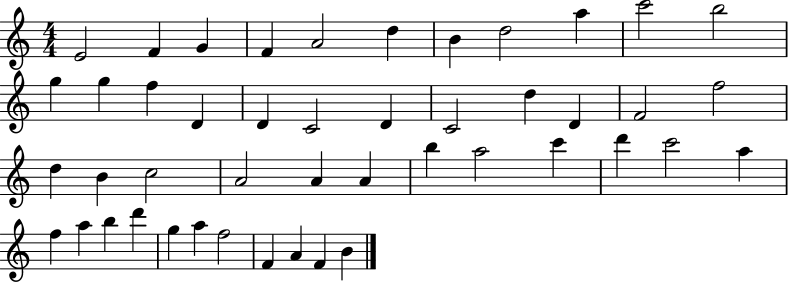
{
  \clef treble
  \numericTimeSignature
  \time 4/4
  \key c \major
  e'2 f'4 g'4 | f'4 a'2 d''4 | b'4 d''2 a''4 | c'''2 b''2 | \break g''4 g''4 f''4 d'4 | d'4 c'2 d'4 | c'2 d''4 d'4 | f'2 f''2 | \break d''4 b'4 c''2 | a'2 a'4 a'4 | b''4 a''2 c'''4 | d'''4 c'''2 a''4 | \break f''4 a''4 b''4 d'''4 | g''4 a''4 f''2 | f'4 a'4 f'4 b'4 | \bar "|."
}